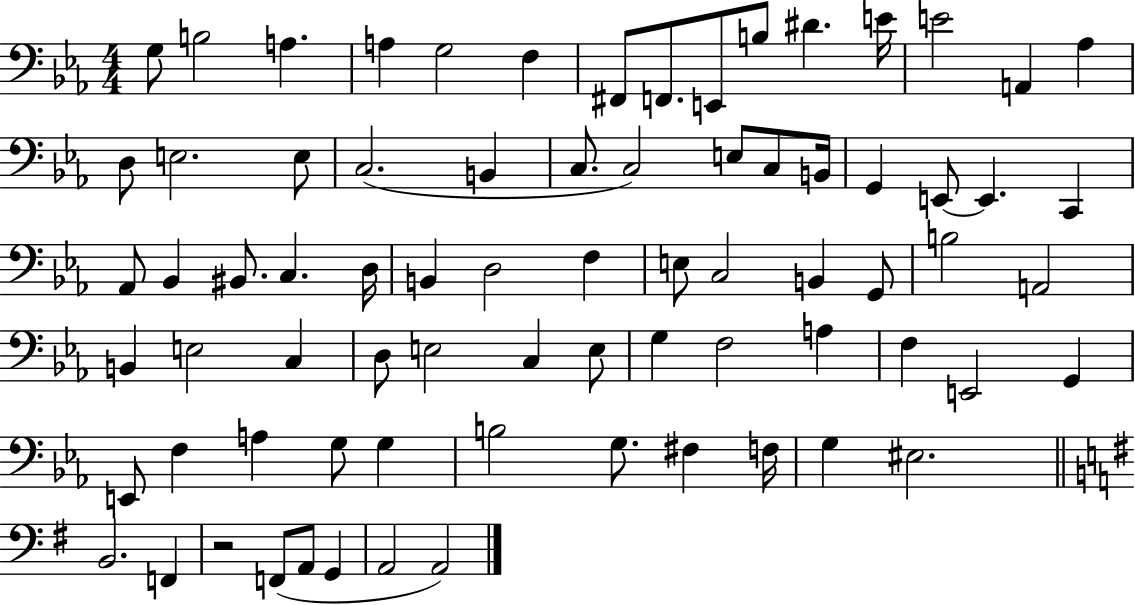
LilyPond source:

{
  \clef bass
  \numericTimeSignature
  \time 4/4
  \key ees \major
  g8 b2 a4. | a4 g2 f4 | fis,8 f,8. e,8 b8 dis'4. e'16 | e'2 a,4 aes4 | \break d8 e2. e8 | c2.( b,4 | c8. c2) e8 c8 b,16 | g,4 e,8~ e,4. c,4 | \break aes,8 bes,4 bis,8. c4. d16 | b,4 d2 f4 | e8 c2 b,4 g,8 | b2 a,2 | \break b,4 e2 c4 | d8 e2 c4 e8 | g4 f2 a4 | f4 e,2 g,4 | \break e,8 f4 a4 g8 g4 | b2 g8. fis4 f16 | g4 eis2. | \bar "||" \break \key g \major b,2. f,4 | r2 f,8( a,8 g,4 | a,2 a,2) | \bar "|."
}